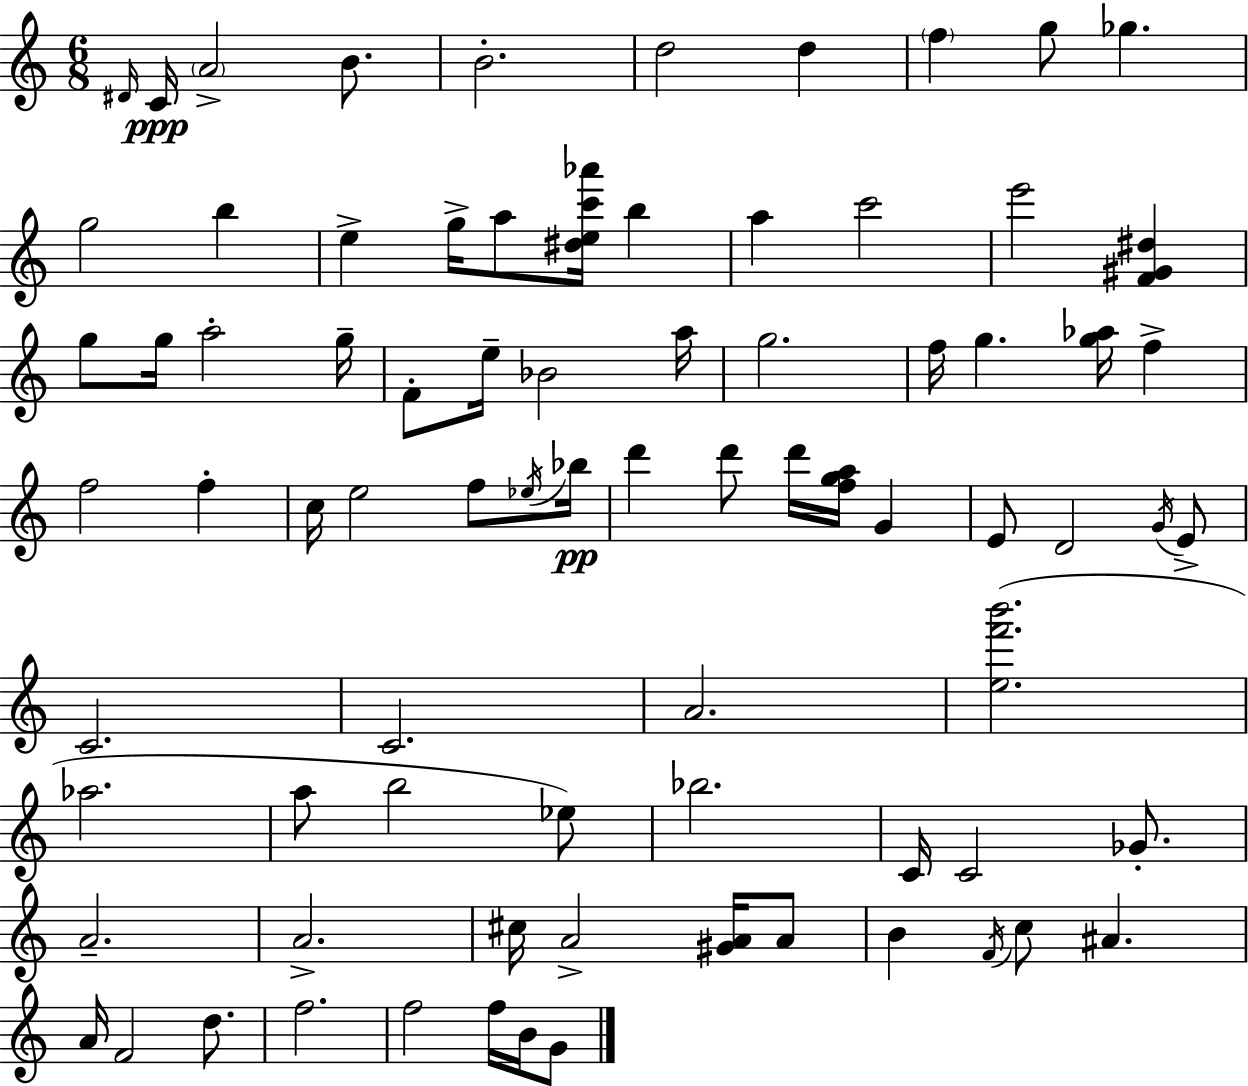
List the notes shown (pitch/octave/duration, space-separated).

{D#4/s} C4/s A4/h B4/e. B4/h. D5/h D5/q F5/q G5/e Gb5/q. G5/h B5/q E5/q G5/s A5/e [D#5,E5,C6,Ab6]/s B5/q A5/q C6/h E6/h [F4,G#4,D#5]/q G5/e G5/s A5/h G5/s F4/e E5/s Bb4/h A5/s G5/h. F5/s G5/q. [G5,Ab5]/s F5/q F5/h F5/q C5/s E5/h F5/e {Eb5/s} Bb5/s D6/q D6/e D6/s [F5,G5,A5]/s G4/q E4/e D4/h {G4/s} E4/e C4/h. C4/h. A4/h. [E5,F6,B6]/h. Ab5/h. A5/e B5/h Eb5/e Bb5/h. C4/s C4/h Gb4/e. A4/h. A4/h. C#5/s A4/h [G#4,A4]/s A4/e B4/q {F4/s} C5/e A#4/q. A4/s F4/h D5/e. F5/h. F5/h F5/s B4/s G4/e